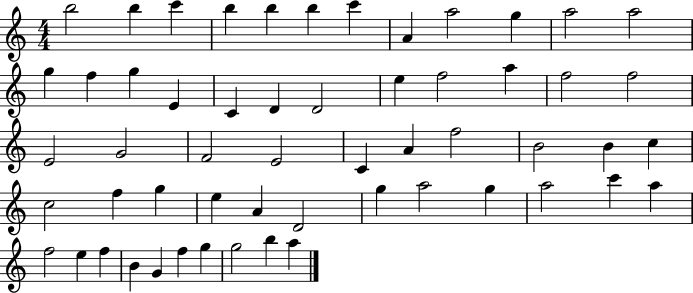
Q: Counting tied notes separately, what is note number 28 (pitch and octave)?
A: E4